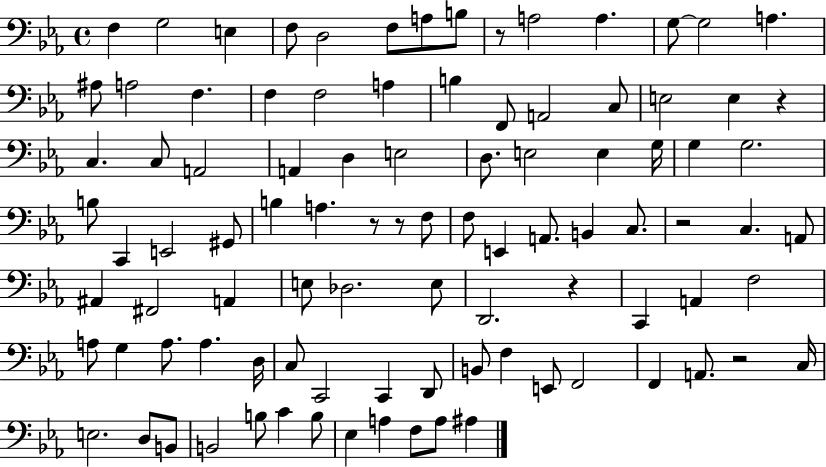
F3/q G3/h E3/q F3/e D3/h F3/e A3/e B3/e R/e A3/h A3/q. G3/e G3/h A3/q. A#3/e A3/h F3/q. F3/q F3/h A3/q B3/q F2/e A2/h C3/e E3/h E3/q R/q C3/q. C3/e A2/h A2/q D3/q E3/h D3/e. E3/h E3/q G3/s G3/q G3/h. B3/e C2/q E2/h G#2/e B3/q A3/q. R/e R/e F3/e F3/e E2/q A2/e. B2/q C3/e. R/h C3/q. A2/e A#2/q F#2/h A2/q E3/e Db3/h. E3/e D2/h. R/q C2/q A2/q F3/h A3/e G3/q A3/e. A3/q. D3/s C3/e C2/h C2/q D2/e B2/e F3/q E2/e F2/h F2/q A2/e. R/h C3/s E3/h. D3/e B2/e B2/h B3/e C4/q B3/e Eb3/q A3/q F3/e A3/e A#3/q